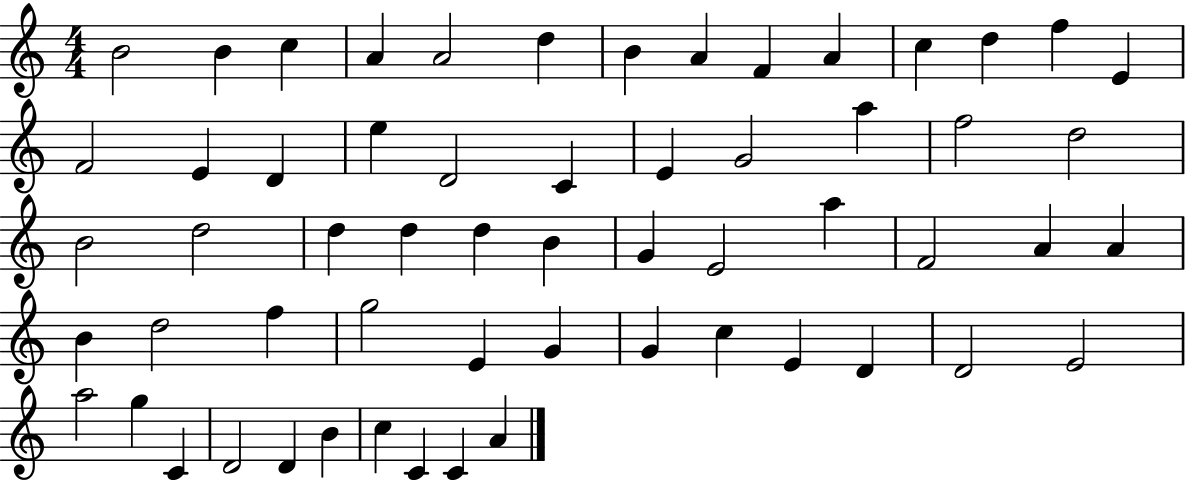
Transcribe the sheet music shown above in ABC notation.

X:1
T:
M:4/4
L:1/8
K:C
B4 B2 c2 | A2 A4 d2 | B2 A2 F2 A2 | c2 d2 f2 E2 |
F4 E2 D2 | e2 D4 C2 | E2 G4 a2 | f4 d4 |
B4 d4 | d2 d2 d2 B2 | G2 E4 a2 | F4 A2 A2 |
B2 d4 f2 | g4 E2 G2 | G2 c2 E2 D2 | D4 E4 |
a4 g2 C2 | D4 D2 B2 | c2 C2 C2 A2 |]